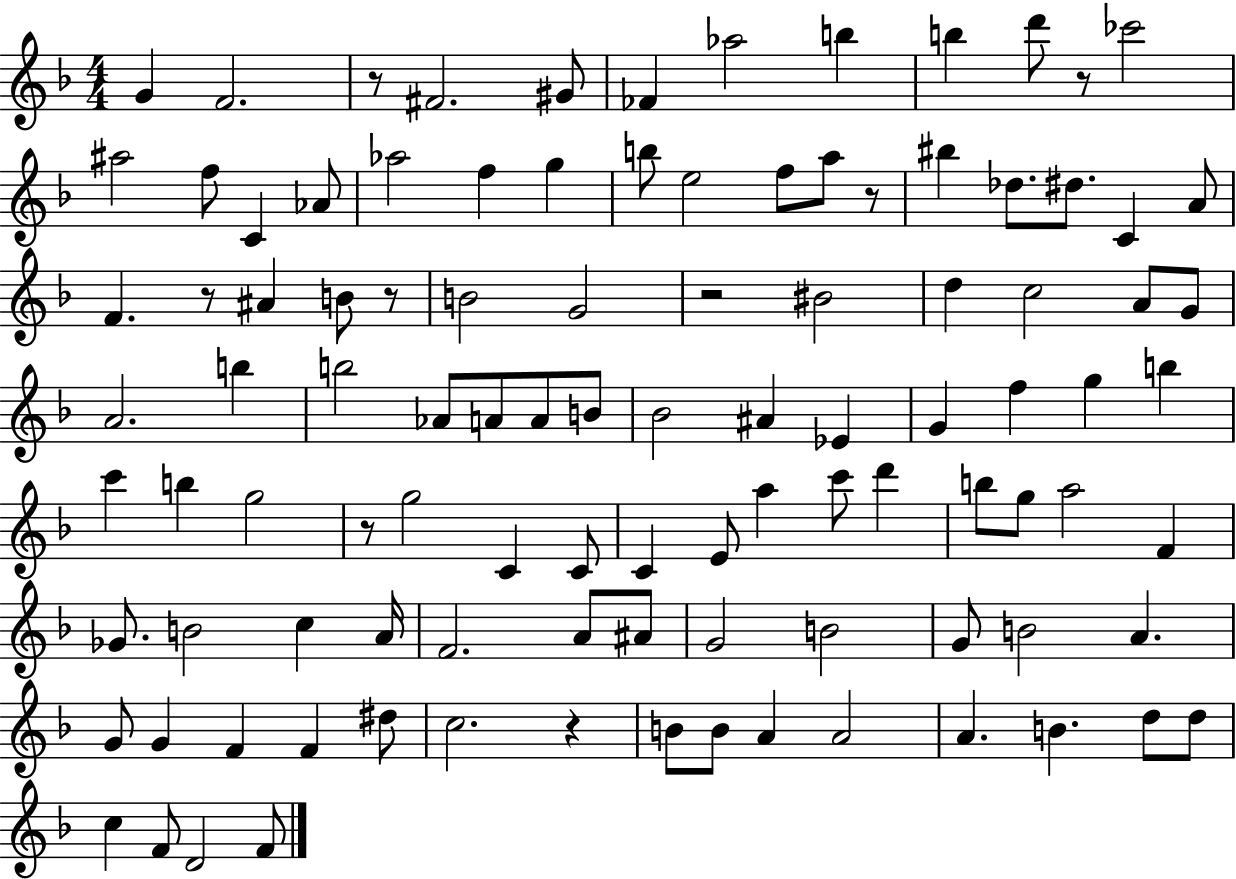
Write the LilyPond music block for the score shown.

{
  \clef treble
  \numericTimeSignature
  \time 4/4
  \key f \major
  g'4 f'2. | r8 fis'2. gis'8 | fes'4 aes''2 b''4 | b''4 d'''8 r8 ces'''2 | \break ais''2 f''8 c'4 aes'8 | aes''2 f''4 g''4 | b''8 e''2 f''8 a''8 r8 | bis''4 des''8. dis''8. c'4 a'8 | \break f'4. r8 ais'4 b'8 r8 | b'2 g'2 | r2 bis'2 | d''4 c''2 a'8 g'8 | \break a'2. b''4 | b''2 aes'8 a'8 a'8 b'8 | bes'2 ais'4 ees'4 | g'4 f''4 g''4 b''4 | \break c'''4 b''4 g''2 | r8 g''2 c'4 c'8 | c'4 e'8 a''4 c'''8 d'''4 | b''8 g''8 a''2 f'4 | \break ges'8. b'2 c''4 a'16 | f'2. a'8 ais'8 | g'2 b'2 | g'8 b'2 a'4. | \break g'8 g'4 f'4 f'4 dis''8 | c''2. r4 | b'8 b'8 a'4 a'2 | a'4. b'4. d''8 d''8 | \break c''4 f'8 d'2 f'8 | \bar "|."
}